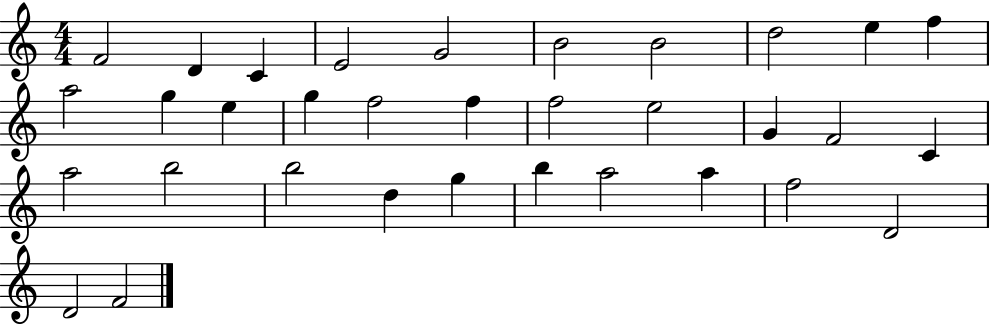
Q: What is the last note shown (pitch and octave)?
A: F4